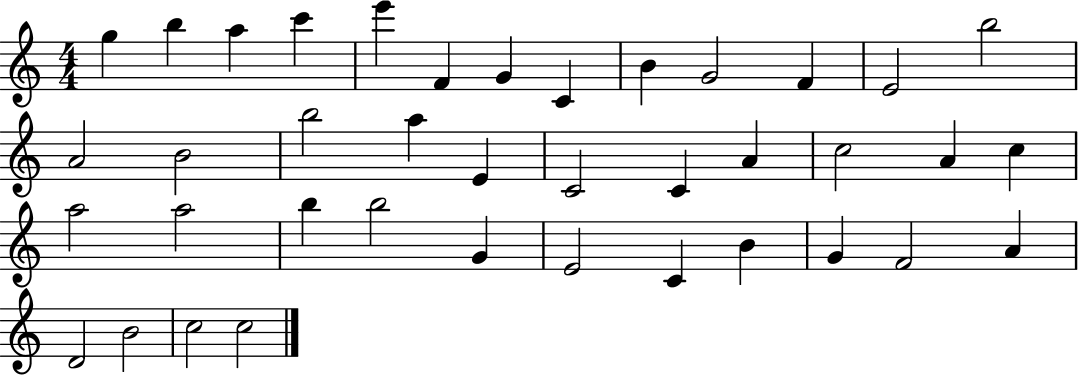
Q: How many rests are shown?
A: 0